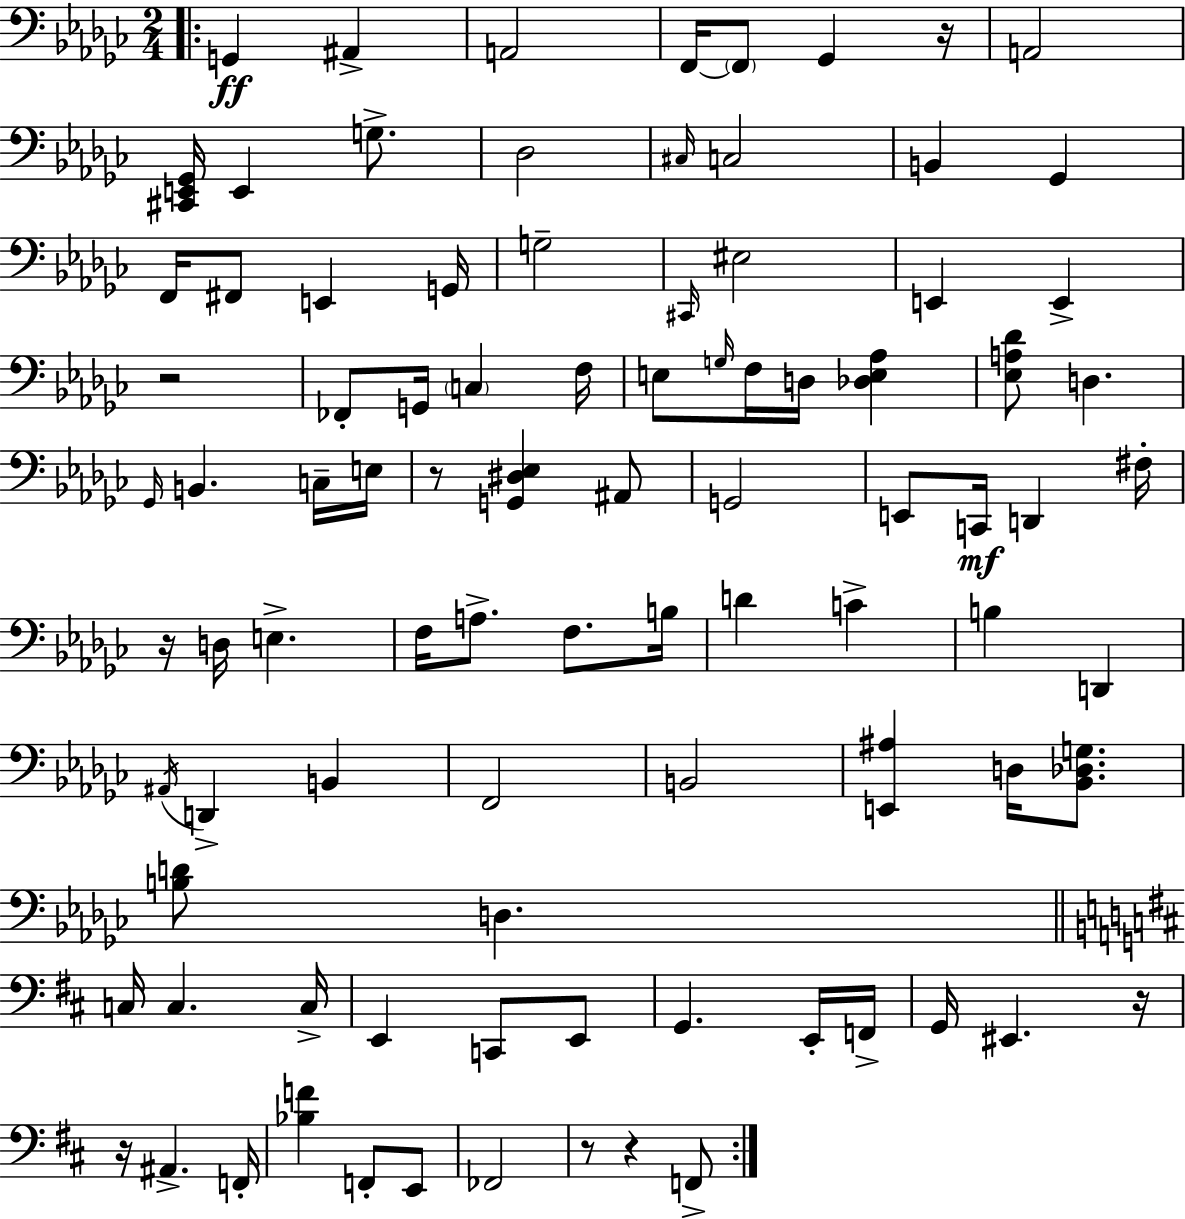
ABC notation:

X:1
T:
M:2/4
L:1/8
K:Ebm clef=bass
|: !ff!=G,,2 !accent!^A,,2 | =A,,4 | F,,/2- F,, G,,2 z/2 | =A,,4 |
[^C,,=E,,G,,]/2 =E,,2 !accent!=G,3/2 | D,4 | {^C,/2} =C,4 | =B,,2 G,,2 |
F,,/2 ^F,, =E,,2 =G,,/2 | !tenuto!=G,4 | {^C,,/2} ^E,4 | =E,,2 !accent!=E,,2 |
z4 | ._F,, =G,,/2 =C,2 =F,/2 | =E, {=G,/2} F,/2 =D,/2 [_D,=E,A,]2 | [E,=A,D] =D,3 |
{G,,/2} =B,,3 !tenuto!=C,/2 =E,/2 | z [=G,,^D,E,]2 ^A,, | =G,,4 | =E,, !mf!=C,,/2 =D,,2 .^F,/2 |
z/2 =D,/2 !accent!=E,3 | F,/2 !accent!=A,3/2 F,3/2 =B,/2 | =D2 !accent!=C2 | =B,2 =D,,2 |
{/^A,,/2} !accent!=D,,2 =B,,2 | F,,4 | =B,,4 | [=E,,^A,]2 =D,/2 [B,,_D,=G,]3/2 |
[=B,=D] =D,3 ||
K:Bm clef=bass
=C,/2 =C,3 !accent!=C,/2 | E,,2 =C,, E,, | G,,3 .E,,/2 !accent!=F,,/2 | G,,/2 ^E,,3 z/2 |
z/2 !accent!^A,,3 .=F,,/2 | [_B,=F]2 .=F,, E,, | _F,,4 | z z2 !accent!=F,, :|